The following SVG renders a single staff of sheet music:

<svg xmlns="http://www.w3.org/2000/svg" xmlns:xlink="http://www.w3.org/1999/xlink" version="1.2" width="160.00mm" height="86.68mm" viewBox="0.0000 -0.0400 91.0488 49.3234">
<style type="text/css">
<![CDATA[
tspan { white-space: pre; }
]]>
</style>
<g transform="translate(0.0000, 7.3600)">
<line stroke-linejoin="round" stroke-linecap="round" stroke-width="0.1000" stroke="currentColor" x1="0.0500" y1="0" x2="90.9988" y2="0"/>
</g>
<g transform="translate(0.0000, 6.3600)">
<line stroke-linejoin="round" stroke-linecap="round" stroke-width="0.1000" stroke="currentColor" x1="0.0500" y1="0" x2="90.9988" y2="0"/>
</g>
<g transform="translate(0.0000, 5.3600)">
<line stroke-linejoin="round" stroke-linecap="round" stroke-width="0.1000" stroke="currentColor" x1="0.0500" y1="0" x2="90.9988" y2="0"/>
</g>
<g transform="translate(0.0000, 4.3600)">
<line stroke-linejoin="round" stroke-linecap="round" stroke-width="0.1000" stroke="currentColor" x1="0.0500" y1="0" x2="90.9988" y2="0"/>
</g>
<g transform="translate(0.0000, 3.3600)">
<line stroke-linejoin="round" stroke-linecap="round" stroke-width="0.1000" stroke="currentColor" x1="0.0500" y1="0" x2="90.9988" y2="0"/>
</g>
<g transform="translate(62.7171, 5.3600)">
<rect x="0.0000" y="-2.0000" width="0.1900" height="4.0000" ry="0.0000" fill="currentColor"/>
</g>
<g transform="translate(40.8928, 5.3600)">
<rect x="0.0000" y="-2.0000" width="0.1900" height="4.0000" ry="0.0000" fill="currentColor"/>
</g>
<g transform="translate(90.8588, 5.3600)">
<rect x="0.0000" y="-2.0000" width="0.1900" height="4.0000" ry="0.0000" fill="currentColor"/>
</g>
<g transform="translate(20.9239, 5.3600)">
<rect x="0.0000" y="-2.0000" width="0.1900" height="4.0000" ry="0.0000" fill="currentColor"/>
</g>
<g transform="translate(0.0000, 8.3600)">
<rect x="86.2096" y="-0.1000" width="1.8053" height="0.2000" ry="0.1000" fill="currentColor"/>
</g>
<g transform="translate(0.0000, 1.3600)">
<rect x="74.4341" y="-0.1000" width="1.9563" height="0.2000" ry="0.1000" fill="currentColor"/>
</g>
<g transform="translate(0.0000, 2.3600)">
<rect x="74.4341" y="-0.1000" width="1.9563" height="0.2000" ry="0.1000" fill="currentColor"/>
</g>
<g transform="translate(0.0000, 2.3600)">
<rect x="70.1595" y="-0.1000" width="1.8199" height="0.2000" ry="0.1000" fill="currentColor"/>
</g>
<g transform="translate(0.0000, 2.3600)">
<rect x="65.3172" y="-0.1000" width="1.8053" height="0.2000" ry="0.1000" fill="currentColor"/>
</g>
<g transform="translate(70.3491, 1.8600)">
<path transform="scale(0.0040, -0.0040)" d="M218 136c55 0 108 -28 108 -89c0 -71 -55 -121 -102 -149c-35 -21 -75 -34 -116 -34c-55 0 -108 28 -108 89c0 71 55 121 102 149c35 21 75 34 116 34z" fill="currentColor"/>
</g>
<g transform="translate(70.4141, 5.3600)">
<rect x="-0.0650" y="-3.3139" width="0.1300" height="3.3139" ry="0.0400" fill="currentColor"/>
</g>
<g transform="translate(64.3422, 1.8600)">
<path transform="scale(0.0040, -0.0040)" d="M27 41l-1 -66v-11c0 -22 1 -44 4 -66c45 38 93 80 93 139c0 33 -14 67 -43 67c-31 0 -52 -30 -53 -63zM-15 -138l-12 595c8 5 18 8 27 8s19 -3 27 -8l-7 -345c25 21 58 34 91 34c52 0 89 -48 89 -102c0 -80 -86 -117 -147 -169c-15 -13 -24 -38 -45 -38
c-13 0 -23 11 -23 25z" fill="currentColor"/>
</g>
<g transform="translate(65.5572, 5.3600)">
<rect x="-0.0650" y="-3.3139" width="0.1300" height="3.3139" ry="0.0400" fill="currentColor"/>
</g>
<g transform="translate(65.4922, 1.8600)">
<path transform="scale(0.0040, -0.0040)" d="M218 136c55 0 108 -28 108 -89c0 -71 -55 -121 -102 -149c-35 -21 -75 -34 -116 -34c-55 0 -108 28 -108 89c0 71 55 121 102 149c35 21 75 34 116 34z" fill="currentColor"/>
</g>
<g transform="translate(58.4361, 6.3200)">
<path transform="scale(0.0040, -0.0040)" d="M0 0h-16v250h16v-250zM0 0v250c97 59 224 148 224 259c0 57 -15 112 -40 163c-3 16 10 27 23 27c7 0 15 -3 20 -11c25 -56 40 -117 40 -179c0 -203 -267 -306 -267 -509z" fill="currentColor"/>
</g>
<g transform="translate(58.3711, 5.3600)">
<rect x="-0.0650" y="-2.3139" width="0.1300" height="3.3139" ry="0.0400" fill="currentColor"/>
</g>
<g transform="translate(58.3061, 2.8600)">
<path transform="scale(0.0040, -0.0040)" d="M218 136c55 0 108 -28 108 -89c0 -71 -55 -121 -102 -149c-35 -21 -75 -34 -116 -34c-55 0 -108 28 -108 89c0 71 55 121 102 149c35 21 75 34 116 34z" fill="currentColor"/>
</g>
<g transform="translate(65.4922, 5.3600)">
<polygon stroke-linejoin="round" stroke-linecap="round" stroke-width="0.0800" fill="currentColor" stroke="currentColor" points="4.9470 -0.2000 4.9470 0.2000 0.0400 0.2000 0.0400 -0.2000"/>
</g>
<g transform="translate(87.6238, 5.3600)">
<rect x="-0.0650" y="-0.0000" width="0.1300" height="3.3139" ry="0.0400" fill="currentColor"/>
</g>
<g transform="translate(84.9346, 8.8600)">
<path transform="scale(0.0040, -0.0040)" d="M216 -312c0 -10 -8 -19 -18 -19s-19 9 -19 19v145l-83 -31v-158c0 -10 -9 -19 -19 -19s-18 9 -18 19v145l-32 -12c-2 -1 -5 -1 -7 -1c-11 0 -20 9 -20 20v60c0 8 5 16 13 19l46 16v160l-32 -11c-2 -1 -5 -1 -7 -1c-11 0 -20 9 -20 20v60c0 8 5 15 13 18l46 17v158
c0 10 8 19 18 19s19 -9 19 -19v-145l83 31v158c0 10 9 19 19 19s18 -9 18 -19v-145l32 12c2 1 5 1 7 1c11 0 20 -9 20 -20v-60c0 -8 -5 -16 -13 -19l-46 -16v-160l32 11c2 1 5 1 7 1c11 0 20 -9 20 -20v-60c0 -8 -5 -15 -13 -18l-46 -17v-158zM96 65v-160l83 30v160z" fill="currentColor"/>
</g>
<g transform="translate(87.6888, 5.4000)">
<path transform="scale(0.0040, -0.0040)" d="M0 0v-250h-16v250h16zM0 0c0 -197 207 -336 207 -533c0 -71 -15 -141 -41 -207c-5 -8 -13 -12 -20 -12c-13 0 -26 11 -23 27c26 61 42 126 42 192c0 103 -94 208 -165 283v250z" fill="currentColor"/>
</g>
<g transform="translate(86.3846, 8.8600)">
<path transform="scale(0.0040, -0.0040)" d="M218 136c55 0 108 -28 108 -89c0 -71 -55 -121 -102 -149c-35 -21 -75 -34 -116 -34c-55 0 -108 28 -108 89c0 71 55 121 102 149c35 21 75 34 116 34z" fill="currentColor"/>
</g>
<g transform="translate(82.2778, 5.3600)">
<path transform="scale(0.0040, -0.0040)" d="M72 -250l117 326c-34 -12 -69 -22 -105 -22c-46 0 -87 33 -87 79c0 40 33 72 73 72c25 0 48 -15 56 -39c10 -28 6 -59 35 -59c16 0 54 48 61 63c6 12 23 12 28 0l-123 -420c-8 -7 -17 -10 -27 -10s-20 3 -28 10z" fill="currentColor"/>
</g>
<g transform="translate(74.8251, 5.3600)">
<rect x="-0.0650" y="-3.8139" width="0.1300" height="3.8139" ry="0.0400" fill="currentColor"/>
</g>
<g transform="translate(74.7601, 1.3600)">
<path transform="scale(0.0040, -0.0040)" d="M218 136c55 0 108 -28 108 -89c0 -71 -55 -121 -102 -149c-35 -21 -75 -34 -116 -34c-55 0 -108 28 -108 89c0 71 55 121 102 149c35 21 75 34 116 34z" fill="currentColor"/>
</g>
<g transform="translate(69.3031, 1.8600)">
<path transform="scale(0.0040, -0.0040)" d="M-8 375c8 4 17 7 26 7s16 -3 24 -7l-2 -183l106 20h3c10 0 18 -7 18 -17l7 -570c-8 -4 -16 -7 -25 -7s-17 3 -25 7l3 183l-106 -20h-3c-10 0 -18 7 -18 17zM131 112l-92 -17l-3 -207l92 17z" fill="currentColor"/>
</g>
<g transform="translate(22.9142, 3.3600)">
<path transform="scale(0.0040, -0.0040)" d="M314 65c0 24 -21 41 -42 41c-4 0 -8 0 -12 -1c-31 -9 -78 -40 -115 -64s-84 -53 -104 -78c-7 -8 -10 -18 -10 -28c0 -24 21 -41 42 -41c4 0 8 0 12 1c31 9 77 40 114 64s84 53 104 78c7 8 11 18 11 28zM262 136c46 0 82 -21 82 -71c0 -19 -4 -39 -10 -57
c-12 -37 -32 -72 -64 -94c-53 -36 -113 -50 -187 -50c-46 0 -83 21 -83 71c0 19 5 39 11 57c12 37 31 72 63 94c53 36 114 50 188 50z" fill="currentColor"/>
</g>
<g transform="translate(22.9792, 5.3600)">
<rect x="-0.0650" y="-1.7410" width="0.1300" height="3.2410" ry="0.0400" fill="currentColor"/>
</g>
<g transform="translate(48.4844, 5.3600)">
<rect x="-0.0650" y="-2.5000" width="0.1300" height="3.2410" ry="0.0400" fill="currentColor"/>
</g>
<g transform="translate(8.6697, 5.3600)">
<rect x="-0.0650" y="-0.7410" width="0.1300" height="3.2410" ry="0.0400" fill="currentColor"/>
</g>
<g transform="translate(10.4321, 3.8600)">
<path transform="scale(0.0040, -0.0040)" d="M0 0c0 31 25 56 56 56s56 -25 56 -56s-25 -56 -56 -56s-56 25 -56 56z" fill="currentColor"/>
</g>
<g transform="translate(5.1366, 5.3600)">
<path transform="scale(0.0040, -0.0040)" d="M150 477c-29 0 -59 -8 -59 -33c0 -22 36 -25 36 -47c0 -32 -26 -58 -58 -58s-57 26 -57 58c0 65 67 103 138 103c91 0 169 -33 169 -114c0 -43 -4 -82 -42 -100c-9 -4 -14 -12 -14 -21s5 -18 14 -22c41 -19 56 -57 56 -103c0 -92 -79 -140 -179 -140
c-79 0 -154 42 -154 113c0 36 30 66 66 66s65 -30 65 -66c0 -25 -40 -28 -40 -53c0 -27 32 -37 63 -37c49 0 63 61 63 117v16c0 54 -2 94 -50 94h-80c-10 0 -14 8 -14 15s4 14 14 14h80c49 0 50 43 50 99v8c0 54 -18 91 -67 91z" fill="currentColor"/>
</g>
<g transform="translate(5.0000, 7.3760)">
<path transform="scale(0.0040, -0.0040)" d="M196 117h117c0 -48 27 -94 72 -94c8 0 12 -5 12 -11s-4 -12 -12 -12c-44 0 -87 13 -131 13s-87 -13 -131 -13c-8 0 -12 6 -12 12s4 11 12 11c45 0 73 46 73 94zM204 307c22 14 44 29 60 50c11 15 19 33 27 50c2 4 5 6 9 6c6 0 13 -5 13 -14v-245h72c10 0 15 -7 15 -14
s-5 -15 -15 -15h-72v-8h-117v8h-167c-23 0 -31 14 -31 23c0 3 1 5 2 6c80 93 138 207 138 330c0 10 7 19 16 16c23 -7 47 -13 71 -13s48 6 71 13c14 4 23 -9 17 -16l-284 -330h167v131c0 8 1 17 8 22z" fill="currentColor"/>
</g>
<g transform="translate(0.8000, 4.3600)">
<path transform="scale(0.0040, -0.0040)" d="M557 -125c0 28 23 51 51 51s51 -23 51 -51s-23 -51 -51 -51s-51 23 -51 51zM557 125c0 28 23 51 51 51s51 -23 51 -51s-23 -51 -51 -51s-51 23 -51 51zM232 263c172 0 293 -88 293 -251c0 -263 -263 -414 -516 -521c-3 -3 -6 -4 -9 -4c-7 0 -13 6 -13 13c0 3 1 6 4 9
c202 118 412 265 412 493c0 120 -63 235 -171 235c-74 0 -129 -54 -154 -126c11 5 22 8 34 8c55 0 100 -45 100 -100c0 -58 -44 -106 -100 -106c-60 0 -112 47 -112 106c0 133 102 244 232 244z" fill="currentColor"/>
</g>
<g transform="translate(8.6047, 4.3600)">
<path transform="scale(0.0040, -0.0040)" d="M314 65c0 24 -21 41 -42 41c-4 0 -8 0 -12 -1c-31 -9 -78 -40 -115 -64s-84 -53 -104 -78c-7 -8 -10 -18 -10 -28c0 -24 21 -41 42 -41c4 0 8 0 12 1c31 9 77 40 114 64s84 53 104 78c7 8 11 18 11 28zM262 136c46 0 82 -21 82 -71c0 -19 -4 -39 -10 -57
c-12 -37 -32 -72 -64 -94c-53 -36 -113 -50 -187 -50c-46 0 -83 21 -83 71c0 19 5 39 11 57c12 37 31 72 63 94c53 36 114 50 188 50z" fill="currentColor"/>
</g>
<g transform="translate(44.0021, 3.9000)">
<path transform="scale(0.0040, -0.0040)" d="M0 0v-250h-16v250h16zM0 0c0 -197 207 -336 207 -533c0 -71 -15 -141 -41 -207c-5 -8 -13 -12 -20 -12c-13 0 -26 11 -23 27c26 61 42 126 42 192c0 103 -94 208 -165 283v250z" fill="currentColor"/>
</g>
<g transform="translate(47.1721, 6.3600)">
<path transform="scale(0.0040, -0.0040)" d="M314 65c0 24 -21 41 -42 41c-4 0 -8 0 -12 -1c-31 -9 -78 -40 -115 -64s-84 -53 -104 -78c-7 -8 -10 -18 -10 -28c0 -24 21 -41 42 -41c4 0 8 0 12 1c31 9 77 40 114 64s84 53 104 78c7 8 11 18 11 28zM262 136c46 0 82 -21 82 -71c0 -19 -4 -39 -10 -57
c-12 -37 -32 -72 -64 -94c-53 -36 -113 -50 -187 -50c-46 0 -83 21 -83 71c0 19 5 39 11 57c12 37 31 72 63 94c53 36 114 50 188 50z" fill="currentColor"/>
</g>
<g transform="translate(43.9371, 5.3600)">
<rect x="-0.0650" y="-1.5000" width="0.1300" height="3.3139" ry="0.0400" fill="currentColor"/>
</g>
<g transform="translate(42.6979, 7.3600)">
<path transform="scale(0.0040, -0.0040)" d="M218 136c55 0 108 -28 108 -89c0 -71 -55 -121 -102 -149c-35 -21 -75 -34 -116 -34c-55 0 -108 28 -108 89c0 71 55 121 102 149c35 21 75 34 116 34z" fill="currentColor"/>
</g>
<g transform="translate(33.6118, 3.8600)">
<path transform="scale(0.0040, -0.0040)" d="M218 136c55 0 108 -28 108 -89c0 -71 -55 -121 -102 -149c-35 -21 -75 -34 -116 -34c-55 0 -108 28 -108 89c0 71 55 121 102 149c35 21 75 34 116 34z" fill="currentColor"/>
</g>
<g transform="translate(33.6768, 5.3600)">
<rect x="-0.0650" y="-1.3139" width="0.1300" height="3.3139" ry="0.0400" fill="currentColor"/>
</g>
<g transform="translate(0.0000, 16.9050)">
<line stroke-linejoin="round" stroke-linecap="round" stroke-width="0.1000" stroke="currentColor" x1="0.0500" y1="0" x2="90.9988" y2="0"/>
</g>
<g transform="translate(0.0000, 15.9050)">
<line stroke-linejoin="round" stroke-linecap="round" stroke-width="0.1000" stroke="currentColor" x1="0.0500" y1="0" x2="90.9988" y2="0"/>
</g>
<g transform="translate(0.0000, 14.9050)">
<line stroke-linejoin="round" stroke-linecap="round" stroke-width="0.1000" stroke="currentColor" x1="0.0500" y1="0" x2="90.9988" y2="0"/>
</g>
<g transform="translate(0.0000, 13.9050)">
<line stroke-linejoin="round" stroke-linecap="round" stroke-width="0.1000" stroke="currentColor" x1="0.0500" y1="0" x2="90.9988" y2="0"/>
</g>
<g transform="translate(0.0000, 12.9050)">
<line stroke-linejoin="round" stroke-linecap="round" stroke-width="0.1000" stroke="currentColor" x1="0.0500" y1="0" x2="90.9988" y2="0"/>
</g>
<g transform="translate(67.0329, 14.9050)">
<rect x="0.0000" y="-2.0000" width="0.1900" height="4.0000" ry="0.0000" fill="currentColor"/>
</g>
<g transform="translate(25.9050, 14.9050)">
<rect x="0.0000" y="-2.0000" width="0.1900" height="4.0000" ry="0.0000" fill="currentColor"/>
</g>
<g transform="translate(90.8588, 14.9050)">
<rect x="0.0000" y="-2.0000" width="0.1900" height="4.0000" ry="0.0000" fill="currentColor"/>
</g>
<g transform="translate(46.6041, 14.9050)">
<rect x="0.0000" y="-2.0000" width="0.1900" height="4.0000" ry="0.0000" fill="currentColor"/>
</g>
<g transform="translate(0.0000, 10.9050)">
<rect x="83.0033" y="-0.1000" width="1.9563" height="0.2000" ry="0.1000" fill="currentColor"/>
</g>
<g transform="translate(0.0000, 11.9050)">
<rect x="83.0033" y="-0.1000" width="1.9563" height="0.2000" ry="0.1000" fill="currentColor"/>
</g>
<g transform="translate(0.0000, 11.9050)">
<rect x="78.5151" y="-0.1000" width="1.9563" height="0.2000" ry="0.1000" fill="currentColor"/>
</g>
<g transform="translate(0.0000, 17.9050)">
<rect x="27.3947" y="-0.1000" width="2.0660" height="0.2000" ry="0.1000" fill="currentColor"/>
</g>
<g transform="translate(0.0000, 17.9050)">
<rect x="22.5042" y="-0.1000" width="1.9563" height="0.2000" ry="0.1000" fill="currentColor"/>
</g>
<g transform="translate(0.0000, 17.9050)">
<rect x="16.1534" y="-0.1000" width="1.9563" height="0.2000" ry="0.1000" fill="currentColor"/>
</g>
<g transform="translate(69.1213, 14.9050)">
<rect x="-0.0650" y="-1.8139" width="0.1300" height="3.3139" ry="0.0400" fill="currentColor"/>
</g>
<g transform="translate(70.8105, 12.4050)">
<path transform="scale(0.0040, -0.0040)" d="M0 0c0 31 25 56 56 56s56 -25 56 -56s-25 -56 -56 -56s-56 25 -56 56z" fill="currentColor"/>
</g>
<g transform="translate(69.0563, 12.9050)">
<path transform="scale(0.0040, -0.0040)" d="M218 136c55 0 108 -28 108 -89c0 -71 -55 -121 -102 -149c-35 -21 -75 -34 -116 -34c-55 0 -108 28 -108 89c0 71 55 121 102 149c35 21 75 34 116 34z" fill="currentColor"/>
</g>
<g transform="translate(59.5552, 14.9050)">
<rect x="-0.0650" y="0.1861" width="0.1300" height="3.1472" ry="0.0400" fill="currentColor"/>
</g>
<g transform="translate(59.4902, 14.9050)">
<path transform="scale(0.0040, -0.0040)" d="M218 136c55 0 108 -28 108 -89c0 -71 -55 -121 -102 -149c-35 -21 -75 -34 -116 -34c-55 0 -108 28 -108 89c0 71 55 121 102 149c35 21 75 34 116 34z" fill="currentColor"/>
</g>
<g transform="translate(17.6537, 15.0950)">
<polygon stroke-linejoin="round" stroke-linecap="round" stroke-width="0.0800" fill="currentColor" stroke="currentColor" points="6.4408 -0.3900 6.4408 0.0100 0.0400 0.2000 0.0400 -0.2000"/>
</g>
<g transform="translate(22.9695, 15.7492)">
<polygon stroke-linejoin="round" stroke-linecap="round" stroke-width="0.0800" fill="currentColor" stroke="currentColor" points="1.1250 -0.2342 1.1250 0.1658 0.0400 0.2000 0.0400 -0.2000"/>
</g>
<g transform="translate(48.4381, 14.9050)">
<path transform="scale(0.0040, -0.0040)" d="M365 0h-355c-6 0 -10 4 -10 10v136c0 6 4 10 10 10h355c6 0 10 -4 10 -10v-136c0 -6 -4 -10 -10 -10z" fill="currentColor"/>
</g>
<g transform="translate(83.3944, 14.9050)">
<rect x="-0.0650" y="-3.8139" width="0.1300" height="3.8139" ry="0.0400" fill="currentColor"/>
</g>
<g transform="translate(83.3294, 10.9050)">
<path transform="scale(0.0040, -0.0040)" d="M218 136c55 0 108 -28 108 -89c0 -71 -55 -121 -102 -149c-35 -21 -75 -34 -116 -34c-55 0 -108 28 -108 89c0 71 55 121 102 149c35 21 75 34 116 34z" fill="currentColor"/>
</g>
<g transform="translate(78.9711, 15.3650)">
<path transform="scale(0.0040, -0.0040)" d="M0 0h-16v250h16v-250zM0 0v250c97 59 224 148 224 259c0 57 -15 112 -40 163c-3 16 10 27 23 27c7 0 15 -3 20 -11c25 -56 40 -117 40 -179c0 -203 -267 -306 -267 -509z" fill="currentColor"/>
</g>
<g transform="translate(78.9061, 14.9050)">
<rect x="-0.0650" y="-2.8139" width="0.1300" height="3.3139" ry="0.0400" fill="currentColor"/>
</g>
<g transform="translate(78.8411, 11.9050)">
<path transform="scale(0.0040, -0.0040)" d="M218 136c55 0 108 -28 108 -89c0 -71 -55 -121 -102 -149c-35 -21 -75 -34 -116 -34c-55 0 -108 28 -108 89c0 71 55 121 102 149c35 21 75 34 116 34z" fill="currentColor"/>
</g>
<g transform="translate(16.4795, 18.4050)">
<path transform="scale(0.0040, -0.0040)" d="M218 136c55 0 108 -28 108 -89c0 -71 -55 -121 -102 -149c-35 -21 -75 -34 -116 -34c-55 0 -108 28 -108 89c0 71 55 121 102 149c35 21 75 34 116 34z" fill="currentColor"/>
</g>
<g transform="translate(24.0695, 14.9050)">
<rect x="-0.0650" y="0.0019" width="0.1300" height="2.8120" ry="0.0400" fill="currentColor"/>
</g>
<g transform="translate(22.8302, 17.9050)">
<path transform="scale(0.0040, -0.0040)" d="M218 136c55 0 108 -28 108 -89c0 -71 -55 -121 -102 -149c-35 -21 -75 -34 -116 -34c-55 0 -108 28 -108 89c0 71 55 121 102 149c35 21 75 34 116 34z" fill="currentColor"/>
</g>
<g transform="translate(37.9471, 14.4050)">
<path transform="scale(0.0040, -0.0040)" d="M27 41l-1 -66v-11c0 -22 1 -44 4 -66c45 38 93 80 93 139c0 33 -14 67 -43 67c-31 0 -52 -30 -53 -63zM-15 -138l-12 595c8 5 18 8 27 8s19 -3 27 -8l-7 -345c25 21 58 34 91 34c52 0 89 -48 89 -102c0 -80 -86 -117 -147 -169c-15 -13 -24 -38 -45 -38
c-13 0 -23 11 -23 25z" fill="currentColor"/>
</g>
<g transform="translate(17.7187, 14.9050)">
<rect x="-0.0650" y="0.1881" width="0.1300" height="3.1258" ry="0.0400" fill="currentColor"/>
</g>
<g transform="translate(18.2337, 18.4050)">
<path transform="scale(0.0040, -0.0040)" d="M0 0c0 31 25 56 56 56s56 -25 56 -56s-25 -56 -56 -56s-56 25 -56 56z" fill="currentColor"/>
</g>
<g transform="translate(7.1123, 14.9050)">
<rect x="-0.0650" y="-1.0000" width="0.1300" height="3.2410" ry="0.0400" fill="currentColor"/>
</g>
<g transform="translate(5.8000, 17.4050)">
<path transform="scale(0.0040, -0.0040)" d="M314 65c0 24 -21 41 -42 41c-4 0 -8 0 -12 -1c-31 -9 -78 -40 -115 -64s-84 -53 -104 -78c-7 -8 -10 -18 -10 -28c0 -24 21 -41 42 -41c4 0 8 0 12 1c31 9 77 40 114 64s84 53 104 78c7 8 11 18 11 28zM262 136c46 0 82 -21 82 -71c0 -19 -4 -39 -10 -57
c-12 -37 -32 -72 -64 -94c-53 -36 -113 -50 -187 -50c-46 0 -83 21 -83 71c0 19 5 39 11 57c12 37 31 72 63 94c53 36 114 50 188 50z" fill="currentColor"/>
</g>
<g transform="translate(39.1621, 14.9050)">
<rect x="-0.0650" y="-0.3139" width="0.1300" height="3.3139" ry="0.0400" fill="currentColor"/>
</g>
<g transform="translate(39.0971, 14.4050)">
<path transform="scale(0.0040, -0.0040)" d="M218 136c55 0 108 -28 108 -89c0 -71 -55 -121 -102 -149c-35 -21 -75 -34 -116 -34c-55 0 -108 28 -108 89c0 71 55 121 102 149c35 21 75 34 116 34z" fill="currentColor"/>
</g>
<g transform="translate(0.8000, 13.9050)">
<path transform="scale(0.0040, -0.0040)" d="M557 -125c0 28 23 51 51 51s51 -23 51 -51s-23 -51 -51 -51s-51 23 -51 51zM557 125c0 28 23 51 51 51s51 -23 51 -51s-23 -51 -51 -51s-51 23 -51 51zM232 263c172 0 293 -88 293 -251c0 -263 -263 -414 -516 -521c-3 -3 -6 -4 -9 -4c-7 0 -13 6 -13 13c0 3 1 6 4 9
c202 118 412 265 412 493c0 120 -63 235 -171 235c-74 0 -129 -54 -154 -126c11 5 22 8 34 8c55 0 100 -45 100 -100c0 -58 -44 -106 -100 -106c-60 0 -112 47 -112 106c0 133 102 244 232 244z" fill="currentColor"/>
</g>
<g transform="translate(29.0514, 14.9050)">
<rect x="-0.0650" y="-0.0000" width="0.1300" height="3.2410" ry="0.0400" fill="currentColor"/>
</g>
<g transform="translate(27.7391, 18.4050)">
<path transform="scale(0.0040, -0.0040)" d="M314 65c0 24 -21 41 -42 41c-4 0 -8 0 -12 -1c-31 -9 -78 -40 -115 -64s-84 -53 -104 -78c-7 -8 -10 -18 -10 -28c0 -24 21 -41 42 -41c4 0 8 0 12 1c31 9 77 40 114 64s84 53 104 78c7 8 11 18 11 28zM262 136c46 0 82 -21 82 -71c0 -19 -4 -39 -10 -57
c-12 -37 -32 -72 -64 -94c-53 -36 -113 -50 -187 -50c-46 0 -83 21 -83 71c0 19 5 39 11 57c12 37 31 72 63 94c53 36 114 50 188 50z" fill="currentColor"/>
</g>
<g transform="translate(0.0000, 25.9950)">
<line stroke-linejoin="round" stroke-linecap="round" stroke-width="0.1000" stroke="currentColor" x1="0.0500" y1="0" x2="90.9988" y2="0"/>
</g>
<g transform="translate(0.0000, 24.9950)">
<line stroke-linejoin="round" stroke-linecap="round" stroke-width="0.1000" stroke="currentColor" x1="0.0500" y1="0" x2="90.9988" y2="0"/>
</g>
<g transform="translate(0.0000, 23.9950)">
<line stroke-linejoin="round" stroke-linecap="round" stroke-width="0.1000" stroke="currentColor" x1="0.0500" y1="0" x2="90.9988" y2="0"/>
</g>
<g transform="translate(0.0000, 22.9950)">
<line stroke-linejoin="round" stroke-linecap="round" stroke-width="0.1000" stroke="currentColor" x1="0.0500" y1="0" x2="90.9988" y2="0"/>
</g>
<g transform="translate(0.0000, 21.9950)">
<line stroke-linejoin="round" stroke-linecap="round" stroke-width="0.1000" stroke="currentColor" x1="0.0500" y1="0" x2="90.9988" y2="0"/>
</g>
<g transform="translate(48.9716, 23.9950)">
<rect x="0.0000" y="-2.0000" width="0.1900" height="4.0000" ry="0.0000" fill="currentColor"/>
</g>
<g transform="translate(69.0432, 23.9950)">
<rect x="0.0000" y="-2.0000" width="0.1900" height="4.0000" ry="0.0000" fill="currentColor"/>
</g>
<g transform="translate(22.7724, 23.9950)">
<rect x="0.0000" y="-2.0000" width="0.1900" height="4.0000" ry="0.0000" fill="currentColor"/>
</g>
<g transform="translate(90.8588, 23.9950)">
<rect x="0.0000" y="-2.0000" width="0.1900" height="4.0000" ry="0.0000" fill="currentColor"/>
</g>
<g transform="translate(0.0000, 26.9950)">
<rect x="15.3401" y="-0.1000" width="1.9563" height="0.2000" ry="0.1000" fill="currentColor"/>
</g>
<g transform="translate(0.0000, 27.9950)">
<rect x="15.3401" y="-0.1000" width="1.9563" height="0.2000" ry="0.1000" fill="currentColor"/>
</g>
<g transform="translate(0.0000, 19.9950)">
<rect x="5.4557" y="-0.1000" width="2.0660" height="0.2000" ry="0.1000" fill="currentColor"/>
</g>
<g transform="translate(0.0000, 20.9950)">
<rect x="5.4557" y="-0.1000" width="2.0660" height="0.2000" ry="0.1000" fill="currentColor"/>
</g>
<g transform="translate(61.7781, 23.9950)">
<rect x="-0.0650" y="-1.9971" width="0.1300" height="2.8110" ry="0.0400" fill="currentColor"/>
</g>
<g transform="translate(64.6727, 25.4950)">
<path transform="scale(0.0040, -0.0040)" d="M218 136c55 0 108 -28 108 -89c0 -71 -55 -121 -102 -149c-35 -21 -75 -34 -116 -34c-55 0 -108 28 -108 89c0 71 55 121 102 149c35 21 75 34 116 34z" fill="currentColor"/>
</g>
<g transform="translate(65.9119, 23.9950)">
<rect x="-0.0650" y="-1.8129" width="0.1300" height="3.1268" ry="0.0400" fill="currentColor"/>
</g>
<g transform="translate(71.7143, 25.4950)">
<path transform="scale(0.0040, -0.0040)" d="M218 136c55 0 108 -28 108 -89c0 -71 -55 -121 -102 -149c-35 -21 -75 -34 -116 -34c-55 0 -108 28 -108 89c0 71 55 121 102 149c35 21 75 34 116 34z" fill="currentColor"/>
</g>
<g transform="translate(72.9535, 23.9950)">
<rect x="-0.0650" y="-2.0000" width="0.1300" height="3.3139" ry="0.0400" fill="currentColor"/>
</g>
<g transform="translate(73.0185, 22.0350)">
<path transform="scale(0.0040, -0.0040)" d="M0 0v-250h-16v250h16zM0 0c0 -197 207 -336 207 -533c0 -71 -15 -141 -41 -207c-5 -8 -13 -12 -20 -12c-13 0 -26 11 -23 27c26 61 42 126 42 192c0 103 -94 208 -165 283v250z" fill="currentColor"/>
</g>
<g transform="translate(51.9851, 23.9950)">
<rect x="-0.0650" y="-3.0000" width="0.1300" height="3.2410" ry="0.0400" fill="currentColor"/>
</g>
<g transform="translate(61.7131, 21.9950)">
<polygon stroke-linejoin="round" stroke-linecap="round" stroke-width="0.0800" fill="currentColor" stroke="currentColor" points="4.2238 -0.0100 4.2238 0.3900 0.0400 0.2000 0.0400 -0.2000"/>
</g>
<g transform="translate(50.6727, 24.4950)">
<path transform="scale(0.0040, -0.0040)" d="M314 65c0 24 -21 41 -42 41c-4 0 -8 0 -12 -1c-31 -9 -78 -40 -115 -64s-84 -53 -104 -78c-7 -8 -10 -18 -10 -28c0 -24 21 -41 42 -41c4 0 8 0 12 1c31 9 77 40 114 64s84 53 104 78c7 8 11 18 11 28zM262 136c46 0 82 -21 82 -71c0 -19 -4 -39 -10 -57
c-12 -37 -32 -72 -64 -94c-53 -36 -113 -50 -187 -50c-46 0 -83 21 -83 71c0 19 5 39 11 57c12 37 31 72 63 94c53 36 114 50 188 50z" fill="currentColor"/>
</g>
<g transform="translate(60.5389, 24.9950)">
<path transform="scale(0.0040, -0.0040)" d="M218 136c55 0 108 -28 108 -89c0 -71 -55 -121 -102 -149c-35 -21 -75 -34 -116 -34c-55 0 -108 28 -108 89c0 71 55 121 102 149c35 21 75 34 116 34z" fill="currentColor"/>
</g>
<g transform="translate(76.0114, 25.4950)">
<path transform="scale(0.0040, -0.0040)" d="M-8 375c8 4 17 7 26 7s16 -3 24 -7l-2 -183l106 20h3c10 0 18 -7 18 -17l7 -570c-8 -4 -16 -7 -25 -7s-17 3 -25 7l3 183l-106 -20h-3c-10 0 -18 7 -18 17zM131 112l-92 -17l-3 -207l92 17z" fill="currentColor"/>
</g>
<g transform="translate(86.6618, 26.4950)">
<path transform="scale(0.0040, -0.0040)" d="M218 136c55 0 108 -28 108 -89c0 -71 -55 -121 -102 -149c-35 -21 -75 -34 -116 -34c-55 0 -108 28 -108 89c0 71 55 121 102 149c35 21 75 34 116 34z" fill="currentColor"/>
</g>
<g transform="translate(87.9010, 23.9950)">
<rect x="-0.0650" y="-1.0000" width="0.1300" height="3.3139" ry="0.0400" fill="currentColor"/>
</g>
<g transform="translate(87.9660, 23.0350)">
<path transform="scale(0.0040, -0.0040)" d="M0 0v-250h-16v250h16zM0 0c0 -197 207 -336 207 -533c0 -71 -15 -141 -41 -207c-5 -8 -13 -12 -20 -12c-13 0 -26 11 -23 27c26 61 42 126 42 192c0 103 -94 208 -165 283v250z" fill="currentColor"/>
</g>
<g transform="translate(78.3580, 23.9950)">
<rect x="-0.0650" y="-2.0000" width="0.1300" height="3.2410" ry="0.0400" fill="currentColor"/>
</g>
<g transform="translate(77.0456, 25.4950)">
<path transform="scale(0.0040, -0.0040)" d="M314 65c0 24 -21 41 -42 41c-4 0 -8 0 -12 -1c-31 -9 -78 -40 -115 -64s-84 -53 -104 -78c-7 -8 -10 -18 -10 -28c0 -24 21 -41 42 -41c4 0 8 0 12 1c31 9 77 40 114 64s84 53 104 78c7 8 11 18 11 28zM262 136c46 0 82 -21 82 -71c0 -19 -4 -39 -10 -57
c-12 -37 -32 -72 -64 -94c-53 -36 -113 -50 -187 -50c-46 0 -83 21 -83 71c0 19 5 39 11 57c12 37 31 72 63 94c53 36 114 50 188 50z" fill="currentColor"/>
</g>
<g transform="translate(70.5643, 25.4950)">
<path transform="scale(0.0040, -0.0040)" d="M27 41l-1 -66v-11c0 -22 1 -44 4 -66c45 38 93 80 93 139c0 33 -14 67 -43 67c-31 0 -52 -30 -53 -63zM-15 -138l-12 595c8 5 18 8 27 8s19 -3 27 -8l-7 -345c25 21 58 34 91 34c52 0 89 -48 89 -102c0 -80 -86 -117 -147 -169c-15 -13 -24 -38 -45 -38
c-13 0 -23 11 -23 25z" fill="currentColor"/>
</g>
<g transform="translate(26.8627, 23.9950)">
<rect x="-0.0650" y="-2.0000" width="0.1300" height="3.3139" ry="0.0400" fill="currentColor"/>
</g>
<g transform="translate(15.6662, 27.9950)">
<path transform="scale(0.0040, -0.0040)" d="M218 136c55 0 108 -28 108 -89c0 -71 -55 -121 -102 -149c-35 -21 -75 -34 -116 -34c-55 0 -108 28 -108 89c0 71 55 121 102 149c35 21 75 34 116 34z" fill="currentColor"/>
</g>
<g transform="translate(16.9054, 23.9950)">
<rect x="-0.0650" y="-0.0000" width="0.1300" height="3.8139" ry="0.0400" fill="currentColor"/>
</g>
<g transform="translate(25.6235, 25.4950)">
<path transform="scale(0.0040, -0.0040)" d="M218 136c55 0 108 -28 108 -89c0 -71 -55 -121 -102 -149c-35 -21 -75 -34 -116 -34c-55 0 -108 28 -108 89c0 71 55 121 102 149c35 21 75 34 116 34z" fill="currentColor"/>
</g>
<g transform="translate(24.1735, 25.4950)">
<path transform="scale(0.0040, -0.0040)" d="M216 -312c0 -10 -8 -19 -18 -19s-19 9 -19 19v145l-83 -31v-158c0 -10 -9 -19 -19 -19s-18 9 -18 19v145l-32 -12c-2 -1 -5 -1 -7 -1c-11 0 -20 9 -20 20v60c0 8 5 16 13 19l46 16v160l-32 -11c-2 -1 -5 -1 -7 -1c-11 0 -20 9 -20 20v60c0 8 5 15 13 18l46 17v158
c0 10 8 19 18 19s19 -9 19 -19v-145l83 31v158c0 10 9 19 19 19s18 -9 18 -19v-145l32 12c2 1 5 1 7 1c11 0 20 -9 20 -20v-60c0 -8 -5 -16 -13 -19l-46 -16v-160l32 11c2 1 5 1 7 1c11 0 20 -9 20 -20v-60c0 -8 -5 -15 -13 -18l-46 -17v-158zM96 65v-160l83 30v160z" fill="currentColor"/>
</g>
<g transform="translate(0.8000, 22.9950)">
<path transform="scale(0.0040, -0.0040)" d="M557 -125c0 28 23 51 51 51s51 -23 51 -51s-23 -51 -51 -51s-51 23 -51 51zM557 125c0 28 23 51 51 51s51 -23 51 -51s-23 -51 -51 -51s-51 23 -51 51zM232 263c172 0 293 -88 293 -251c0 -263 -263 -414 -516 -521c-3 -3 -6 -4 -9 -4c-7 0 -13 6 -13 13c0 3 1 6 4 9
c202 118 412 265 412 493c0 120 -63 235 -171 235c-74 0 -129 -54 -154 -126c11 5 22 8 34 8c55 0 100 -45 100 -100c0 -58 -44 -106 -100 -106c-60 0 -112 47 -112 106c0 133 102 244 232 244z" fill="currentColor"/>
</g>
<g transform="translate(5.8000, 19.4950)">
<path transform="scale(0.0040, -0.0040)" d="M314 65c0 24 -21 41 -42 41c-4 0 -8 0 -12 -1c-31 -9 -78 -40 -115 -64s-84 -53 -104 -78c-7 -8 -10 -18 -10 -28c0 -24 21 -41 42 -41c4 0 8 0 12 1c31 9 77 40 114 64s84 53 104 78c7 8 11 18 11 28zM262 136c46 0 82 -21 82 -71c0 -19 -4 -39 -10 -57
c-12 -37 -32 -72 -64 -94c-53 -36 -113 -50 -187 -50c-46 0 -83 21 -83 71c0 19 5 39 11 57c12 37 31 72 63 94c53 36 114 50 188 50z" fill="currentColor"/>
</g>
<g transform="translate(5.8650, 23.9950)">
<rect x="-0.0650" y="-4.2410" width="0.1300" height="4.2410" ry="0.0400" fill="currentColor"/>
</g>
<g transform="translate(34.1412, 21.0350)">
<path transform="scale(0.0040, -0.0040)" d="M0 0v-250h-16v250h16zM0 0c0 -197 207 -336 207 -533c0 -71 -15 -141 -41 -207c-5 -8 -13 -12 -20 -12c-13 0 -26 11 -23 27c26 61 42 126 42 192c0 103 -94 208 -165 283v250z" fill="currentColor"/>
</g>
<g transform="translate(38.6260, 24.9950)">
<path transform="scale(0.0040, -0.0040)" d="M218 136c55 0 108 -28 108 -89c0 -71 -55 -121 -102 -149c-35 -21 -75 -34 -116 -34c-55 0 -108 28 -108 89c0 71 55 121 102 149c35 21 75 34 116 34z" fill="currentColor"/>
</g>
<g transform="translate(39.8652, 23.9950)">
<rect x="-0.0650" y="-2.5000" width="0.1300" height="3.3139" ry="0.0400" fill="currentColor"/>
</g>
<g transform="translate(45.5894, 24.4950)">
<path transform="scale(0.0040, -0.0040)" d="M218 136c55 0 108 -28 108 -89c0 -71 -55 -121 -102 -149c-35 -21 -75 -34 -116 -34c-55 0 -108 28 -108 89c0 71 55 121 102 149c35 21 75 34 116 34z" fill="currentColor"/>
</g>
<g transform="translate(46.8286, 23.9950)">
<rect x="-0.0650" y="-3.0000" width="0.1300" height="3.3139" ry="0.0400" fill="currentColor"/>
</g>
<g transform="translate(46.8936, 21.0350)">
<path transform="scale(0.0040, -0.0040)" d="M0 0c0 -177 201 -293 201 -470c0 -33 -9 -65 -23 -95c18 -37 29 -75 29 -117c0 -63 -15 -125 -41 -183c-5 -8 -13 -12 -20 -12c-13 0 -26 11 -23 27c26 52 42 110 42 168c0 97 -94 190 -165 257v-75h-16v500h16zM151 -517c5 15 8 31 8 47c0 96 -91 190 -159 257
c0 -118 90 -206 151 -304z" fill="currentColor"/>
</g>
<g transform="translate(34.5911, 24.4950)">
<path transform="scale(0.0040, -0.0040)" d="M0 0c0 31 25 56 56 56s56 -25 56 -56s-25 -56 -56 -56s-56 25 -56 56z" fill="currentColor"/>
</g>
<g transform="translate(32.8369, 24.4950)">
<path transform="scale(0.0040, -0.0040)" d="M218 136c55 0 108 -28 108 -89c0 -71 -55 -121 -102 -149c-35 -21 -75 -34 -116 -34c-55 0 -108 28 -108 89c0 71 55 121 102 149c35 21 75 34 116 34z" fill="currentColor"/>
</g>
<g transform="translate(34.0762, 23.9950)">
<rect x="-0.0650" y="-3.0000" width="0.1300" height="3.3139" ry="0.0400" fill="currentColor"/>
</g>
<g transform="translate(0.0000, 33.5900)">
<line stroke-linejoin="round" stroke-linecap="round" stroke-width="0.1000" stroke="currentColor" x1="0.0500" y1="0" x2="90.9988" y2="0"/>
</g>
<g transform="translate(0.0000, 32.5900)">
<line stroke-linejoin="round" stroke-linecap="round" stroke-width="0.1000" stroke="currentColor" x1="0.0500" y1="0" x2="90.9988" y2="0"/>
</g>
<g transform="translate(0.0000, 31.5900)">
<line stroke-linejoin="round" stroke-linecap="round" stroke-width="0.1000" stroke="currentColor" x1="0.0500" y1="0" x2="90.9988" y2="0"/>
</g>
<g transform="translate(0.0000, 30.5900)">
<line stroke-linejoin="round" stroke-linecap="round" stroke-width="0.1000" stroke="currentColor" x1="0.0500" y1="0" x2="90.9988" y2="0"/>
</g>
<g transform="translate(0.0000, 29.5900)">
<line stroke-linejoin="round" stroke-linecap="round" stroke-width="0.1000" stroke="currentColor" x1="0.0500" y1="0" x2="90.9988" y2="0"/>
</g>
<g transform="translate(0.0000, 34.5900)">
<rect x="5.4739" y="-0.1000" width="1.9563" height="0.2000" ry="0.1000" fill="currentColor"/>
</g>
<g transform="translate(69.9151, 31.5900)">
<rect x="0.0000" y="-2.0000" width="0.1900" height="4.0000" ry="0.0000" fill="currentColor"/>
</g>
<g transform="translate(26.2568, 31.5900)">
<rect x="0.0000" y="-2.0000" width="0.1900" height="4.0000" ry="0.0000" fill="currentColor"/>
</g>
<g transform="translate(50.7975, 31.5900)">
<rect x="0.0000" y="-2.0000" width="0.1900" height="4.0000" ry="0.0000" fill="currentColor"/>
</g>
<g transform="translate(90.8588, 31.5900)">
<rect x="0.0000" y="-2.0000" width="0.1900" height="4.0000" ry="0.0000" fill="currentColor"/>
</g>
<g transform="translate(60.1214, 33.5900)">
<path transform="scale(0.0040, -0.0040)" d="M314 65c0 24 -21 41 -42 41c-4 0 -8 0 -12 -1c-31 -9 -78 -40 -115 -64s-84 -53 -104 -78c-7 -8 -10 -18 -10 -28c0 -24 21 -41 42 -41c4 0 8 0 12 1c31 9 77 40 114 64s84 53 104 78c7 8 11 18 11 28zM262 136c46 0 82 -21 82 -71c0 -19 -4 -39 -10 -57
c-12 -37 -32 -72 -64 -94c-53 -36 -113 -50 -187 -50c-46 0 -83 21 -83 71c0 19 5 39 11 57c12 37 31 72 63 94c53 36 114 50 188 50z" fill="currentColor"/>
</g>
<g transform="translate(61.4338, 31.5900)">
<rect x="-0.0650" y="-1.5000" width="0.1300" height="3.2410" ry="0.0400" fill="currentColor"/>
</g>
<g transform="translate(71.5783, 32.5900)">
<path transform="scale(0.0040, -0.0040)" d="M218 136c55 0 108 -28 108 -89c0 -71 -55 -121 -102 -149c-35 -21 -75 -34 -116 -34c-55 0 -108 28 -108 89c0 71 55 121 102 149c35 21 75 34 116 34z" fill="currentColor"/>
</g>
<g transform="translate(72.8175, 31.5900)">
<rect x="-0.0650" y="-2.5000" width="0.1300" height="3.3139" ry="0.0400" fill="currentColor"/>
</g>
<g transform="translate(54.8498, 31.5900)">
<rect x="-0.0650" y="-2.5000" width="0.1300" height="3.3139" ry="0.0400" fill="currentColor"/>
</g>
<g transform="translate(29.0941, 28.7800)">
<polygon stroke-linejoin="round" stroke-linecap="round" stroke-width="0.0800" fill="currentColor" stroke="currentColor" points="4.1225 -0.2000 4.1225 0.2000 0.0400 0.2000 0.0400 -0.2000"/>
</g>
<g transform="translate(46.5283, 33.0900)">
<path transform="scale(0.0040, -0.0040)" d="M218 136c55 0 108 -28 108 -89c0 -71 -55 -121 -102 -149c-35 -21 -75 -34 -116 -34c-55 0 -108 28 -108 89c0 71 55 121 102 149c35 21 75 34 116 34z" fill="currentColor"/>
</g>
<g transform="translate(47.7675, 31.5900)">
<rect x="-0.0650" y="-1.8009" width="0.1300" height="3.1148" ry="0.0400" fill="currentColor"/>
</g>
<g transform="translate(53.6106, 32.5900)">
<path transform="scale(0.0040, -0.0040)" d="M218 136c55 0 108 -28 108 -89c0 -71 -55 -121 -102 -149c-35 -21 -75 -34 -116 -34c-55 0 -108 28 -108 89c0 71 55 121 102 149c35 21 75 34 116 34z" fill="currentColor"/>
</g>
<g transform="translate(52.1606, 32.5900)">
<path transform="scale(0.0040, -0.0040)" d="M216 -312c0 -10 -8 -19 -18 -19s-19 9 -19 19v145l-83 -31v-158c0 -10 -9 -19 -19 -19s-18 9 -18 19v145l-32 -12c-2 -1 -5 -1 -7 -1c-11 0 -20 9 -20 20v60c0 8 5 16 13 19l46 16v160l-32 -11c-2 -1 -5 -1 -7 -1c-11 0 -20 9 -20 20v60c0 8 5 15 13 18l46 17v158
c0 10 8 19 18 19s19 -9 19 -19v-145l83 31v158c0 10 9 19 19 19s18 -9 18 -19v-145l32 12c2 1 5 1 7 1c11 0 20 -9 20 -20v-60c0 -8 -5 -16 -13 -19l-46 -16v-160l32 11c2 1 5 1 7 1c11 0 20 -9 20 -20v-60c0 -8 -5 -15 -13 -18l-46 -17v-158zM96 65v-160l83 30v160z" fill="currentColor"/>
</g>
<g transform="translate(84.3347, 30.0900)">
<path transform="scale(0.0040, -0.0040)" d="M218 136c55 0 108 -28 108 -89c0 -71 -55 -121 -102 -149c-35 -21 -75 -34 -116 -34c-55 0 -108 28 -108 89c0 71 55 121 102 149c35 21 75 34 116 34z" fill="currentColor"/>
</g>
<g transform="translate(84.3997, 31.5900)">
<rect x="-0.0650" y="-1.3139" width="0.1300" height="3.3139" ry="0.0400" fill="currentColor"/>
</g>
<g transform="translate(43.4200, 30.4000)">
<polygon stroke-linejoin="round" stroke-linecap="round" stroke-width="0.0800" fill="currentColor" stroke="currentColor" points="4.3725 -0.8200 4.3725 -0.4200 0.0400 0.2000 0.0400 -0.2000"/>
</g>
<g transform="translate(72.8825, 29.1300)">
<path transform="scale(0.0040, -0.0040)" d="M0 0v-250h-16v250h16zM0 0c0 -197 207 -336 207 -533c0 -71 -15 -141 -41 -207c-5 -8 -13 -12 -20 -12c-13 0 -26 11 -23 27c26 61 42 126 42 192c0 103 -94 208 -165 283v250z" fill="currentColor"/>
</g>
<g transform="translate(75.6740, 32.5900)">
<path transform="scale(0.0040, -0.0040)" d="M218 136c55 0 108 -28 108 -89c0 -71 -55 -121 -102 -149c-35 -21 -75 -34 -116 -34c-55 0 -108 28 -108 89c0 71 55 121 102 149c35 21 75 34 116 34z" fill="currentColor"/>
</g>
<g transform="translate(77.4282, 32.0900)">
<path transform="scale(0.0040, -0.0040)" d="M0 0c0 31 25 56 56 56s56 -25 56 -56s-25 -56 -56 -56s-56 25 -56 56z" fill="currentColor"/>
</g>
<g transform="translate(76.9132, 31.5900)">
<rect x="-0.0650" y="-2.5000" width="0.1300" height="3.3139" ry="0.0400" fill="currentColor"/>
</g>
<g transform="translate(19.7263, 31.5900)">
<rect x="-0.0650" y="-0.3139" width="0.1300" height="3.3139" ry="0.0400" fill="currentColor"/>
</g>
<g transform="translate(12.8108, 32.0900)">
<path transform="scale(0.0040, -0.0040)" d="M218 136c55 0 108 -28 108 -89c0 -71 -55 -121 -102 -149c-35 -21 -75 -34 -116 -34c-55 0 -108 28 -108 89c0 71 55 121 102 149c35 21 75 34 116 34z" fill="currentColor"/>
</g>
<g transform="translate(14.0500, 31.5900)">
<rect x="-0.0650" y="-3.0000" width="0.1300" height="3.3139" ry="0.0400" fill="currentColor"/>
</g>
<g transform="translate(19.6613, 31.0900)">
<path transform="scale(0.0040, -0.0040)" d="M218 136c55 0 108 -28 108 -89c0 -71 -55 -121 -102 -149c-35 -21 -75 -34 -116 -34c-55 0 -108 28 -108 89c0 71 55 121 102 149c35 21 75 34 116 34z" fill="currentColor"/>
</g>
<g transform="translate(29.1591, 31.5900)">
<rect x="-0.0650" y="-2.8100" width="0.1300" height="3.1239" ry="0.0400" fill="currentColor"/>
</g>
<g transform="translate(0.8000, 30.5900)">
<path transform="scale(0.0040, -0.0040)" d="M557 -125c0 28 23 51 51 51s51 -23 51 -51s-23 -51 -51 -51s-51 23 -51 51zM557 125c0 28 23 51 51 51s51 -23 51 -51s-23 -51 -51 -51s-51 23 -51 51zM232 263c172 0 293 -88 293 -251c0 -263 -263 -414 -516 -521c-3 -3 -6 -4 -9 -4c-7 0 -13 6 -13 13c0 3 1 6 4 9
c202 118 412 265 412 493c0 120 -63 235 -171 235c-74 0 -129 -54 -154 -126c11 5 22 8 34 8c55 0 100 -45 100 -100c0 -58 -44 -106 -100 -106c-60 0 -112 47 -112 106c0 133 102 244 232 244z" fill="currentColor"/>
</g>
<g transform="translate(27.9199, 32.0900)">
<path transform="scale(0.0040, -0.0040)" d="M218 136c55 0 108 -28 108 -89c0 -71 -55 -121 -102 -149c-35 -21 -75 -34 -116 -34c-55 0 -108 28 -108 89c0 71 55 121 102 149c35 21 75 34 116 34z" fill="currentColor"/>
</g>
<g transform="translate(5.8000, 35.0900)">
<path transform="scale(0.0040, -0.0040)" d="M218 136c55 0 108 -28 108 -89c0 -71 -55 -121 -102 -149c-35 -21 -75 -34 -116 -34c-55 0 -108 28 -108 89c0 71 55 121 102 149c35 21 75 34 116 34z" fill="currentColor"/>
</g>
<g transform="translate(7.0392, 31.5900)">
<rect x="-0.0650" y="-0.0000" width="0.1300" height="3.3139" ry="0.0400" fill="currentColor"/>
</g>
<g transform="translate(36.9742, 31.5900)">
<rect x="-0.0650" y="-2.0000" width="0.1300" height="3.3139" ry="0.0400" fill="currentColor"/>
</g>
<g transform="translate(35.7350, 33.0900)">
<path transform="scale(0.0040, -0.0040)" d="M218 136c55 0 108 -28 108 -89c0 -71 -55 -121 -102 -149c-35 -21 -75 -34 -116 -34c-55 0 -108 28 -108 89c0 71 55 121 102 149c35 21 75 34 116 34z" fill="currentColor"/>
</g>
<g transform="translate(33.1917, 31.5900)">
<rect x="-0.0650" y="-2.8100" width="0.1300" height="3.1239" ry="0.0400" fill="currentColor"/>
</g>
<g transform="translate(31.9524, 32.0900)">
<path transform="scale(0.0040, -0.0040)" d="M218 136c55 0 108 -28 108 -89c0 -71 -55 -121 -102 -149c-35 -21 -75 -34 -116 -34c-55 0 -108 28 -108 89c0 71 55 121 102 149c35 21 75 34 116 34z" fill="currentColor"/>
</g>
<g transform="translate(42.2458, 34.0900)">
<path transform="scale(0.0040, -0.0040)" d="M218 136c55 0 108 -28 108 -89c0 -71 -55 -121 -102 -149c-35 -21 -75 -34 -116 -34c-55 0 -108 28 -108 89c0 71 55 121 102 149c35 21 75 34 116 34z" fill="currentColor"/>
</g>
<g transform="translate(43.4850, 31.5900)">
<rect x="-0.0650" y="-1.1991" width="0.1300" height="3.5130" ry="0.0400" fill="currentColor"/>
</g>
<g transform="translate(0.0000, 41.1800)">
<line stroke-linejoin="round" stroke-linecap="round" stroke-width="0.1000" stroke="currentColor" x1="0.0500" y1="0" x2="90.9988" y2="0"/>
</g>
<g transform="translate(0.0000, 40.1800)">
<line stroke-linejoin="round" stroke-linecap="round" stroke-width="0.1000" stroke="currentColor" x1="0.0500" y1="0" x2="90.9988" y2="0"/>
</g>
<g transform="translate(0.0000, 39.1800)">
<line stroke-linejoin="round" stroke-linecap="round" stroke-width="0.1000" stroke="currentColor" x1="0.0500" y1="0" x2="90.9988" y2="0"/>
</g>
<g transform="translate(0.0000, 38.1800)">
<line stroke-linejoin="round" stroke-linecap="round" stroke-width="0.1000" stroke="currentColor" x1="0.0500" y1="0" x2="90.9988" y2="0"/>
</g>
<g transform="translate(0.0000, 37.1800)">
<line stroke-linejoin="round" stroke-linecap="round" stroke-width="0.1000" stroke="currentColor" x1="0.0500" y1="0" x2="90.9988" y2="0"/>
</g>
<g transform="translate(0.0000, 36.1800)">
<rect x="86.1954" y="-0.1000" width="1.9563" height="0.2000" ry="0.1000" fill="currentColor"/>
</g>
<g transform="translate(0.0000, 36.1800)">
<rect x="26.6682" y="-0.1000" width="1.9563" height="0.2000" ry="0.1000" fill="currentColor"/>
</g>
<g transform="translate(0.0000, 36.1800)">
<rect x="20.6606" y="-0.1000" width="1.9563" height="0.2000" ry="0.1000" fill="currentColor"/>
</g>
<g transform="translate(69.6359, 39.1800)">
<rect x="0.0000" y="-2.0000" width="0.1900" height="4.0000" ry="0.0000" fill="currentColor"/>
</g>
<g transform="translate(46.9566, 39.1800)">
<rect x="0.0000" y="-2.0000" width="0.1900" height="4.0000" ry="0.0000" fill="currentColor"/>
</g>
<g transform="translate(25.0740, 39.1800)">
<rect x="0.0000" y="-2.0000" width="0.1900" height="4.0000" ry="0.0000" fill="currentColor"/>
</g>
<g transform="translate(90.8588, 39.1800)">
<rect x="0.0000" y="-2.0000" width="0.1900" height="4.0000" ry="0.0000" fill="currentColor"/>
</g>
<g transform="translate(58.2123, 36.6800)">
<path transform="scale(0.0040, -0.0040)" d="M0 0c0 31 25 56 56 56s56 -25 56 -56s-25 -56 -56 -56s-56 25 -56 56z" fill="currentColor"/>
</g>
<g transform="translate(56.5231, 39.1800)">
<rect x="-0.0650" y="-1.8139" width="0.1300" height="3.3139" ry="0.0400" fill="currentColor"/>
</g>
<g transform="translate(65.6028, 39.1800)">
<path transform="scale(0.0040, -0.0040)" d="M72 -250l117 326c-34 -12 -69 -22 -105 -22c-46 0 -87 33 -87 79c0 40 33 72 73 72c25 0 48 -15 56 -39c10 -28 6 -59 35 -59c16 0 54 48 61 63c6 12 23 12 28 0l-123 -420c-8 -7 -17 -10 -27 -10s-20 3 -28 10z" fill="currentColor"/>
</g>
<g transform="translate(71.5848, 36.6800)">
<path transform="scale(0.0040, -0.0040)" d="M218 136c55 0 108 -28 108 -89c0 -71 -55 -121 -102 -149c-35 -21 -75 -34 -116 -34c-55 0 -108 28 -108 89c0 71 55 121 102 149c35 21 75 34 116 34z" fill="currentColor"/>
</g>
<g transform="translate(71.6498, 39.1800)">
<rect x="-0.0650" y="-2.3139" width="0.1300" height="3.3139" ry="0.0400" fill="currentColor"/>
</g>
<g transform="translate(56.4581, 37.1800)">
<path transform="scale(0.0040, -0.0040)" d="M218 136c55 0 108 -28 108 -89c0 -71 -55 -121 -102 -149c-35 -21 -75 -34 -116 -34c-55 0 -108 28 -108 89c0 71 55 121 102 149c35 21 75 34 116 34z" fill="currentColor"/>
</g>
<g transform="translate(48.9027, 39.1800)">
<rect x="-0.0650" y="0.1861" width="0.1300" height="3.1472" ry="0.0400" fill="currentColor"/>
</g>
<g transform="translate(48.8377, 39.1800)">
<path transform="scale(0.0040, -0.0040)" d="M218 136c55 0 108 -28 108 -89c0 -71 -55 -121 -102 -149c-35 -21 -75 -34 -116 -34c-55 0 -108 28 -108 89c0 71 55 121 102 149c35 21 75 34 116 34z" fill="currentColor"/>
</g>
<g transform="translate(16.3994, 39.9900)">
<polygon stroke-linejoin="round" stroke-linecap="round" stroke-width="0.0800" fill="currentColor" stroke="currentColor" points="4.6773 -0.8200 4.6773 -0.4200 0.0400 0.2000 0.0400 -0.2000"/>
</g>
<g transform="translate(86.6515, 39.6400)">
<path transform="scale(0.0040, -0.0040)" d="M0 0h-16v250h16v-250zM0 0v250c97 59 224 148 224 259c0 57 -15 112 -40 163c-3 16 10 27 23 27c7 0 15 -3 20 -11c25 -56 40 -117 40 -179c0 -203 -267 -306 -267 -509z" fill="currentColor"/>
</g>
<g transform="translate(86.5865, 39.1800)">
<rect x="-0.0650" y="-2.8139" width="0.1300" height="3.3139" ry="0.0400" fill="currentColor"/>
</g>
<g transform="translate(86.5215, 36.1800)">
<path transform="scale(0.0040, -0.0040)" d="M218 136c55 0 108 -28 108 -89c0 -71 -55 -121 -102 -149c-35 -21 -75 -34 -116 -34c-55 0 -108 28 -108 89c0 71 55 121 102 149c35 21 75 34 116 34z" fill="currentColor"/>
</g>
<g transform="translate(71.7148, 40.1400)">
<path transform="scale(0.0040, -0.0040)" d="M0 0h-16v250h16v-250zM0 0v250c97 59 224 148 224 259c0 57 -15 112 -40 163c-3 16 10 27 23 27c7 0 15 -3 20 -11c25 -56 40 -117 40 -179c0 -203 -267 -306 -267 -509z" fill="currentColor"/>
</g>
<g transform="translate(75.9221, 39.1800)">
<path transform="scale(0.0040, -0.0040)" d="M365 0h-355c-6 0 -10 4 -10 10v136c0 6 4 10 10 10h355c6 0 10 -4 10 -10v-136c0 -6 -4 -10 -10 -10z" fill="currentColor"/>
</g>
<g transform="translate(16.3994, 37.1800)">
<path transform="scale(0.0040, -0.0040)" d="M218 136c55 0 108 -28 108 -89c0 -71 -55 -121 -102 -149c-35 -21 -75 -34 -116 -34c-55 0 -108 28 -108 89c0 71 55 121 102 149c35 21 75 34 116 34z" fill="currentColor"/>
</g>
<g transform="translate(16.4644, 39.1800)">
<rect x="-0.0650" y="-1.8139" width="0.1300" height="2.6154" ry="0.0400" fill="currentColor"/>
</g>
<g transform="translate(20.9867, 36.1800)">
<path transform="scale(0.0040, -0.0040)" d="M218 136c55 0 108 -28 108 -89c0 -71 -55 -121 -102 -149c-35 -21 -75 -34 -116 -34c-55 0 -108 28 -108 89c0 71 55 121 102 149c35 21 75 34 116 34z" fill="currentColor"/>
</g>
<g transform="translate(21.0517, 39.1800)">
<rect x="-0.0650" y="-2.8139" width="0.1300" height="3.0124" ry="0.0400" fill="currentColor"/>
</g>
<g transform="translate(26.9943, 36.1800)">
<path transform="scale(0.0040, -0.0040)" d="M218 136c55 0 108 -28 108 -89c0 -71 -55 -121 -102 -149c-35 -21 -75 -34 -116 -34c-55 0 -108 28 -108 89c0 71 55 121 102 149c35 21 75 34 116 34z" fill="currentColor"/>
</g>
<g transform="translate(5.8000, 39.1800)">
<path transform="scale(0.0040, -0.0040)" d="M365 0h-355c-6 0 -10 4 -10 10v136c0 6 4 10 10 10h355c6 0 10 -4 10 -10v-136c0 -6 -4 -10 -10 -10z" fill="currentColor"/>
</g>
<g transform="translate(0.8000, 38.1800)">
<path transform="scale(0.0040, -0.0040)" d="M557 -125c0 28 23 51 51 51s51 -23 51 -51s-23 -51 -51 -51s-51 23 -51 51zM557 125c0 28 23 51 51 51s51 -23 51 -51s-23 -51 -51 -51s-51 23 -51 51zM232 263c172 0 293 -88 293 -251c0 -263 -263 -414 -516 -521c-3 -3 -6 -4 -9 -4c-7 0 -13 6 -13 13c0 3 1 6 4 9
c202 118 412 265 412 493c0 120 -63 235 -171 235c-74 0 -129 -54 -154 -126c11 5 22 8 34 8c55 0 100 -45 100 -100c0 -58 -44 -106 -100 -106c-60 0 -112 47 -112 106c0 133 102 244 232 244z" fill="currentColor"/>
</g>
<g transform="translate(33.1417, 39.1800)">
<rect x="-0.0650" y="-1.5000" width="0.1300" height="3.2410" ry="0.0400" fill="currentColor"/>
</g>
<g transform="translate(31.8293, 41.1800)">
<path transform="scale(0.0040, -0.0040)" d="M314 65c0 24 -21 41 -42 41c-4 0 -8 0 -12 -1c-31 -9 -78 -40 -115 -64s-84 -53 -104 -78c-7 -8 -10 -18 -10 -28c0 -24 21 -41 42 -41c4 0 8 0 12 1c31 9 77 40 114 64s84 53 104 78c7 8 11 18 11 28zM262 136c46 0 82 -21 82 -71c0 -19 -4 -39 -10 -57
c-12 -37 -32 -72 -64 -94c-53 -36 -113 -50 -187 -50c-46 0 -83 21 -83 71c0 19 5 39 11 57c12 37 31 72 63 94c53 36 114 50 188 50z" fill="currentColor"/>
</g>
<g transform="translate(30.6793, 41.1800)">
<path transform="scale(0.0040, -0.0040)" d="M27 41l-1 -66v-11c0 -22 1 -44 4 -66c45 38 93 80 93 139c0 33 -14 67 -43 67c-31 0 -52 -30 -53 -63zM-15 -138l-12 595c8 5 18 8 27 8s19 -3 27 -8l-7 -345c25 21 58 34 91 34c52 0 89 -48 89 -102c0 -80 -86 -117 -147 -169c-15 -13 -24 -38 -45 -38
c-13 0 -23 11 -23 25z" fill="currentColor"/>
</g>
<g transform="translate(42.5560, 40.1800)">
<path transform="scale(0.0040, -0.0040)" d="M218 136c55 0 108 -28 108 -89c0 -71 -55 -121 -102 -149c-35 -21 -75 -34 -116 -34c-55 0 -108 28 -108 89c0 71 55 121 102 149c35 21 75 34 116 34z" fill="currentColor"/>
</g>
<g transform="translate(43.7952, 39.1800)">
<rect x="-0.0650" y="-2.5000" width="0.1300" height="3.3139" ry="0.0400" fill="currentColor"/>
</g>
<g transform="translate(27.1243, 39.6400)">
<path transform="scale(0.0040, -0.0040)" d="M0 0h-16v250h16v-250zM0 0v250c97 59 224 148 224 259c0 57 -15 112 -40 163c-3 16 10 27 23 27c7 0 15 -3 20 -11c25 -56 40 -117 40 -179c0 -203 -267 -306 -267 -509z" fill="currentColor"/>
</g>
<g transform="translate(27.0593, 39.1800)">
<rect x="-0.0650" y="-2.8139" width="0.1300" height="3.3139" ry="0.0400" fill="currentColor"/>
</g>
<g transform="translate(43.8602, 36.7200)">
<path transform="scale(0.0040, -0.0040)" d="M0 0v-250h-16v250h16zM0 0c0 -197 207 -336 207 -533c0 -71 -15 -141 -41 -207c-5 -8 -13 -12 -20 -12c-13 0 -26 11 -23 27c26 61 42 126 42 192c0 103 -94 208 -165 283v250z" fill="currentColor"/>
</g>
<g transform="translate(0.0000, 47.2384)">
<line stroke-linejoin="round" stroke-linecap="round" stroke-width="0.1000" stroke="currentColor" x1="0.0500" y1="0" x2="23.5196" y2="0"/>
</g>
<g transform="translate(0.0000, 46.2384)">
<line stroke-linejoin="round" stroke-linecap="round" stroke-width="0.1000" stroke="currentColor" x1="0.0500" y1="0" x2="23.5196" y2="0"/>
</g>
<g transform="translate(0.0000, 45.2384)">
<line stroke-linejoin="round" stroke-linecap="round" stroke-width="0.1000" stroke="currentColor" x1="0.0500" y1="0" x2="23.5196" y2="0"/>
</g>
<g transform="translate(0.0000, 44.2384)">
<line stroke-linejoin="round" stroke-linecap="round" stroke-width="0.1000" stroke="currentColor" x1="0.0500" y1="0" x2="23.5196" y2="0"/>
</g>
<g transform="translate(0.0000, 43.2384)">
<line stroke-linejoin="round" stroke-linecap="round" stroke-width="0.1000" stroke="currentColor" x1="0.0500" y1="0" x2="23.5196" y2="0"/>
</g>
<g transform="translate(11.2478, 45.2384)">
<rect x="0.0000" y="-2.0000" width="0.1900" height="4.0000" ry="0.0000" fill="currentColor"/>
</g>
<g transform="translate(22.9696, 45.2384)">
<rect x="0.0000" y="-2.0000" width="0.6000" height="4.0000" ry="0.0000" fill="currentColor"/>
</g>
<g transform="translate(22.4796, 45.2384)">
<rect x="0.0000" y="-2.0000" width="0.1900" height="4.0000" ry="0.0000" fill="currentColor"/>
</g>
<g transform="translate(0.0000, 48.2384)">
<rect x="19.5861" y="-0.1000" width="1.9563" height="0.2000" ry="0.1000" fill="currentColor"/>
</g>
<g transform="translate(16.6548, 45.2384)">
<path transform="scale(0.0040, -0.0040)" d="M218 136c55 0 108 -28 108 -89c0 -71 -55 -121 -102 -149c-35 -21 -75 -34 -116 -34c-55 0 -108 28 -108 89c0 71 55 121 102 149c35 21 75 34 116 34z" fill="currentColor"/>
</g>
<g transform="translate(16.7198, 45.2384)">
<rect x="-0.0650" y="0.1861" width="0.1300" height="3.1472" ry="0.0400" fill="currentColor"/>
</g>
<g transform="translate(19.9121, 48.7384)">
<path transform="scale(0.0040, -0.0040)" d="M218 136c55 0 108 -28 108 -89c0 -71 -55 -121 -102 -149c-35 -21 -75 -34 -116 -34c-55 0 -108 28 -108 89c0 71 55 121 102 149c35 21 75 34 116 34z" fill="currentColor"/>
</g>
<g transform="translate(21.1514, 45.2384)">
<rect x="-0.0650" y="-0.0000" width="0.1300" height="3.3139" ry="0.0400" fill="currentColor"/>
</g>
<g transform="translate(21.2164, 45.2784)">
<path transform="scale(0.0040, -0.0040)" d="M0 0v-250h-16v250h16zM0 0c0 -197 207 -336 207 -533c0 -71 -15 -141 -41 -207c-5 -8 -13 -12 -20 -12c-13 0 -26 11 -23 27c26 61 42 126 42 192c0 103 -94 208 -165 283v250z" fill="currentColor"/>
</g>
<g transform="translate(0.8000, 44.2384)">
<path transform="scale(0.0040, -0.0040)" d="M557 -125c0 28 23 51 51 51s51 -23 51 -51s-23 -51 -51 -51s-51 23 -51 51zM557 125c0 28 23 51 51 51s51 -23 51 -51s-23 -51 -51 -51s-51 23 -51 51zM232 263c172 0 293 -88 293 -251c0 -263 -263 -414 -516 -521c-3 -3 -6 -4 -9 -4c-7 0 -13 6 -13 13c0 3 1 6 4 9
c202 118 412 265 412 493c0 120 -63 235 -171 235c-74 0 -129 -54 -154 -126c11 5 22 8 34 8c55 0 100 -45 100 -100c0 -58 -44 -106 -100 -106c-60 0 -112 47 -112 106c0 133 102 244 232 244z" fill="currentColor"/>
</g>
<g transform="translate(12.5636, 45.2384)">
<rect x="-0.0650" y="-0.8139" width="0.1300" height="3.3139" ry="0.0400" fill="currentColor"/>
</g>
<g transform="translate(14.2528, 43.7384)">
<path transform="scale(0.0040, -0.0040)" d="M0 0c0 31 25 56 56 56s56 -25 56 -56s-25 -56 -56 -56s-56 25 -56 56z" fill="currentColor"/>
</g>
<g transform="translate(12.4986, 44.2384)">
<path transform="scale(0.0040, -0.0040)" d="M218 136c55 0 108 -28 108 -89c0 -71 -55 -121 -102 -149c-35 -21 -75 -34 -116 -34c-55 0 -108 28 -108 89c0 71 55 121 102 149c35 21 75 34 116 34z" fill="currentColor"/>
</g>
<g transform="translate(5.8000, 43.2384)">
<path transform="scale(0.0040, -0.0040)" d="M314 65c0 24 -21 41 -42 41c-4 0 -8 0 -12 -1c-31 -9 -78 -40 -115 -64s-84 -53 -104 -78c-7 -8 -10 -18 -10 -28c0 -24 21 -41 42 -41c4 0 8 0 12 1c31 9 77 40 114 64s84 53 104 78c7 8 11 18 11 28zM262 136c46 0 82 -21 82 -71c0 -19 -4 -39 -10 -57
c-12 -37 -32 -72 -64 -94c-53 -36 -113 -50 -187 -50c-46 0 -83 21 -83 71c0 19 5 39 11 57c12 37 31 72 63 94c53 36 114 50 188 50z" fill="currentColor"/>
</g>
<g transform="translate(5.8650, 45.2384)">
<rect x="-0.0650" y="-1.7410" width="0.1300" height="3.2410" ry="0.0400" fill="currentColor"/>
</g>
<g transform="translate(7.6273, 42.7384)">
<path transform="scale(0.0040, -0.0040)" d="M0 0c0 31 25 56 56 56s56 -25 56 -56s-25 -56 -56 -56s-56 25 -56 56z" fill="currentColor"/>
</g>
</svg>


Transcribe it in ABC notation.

X:1
T:
M:3/4
L:1/8
K:C clef=bass
F,6 | A,4 G,2 | G,, B,,4 B, | _D =D E2 z ^D,, |
F,,4 D,,3/2 E,,/2 | D,,4 _E,2 | z4 D,2 | A,3 C E2 |
F4 C,,2 | ^A,,2 C,3/2 B,,2 C,/2 | C,4 B,, A,, | _A,, =A,,4 F,, |
D,,2 C,2 E,2 | C, C, A,,2 F,, A,, | ^B,,2 G,,4 | B,, B,,3 G,2 |
z4 A, C | C _G,,4 B,, | D,2 A,3 z | B, z4 C |
A,6 | F,3 D,2 D,, |]